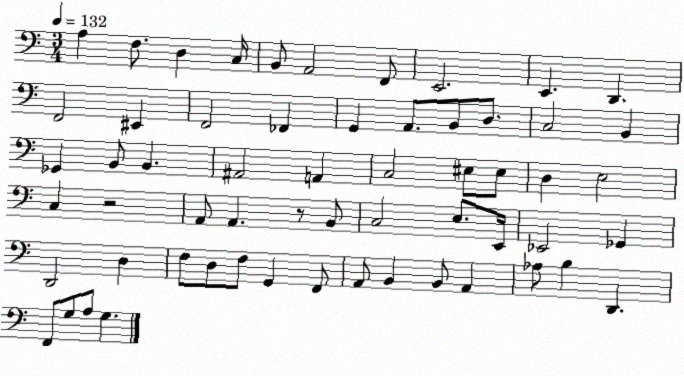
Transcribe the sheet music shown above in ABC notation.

X:1
T:
M:3/4
L:1/8
Q:1/4=132
K:C clef=bass
A,2 F,3/2 D,2 C,/2 | B,, A,,4 F,, | E,,6 | E,,3 D,,3 |
F,,4 ^E,,2 | F,,4 _F,,2 | G,,2 A,,3/2 B,, D,3/2 | C,4 B,,2 |
_G,,2 B,, B,,3 | ^A,,4 =A,,2 | C,4 ^E, ^E, | D,2 E,4 |
C,2 z4 | A,, A,,3 z B,, | C,4 E,3/2 E,,/2 | _E,,4 _G,,2 |
D,,4 D,2 | F, D, F, G,,2 F,, | A,, B,,2 B,, A,,2 | _A, B,2 D,,3 |
F,, G, A, G,3 |]